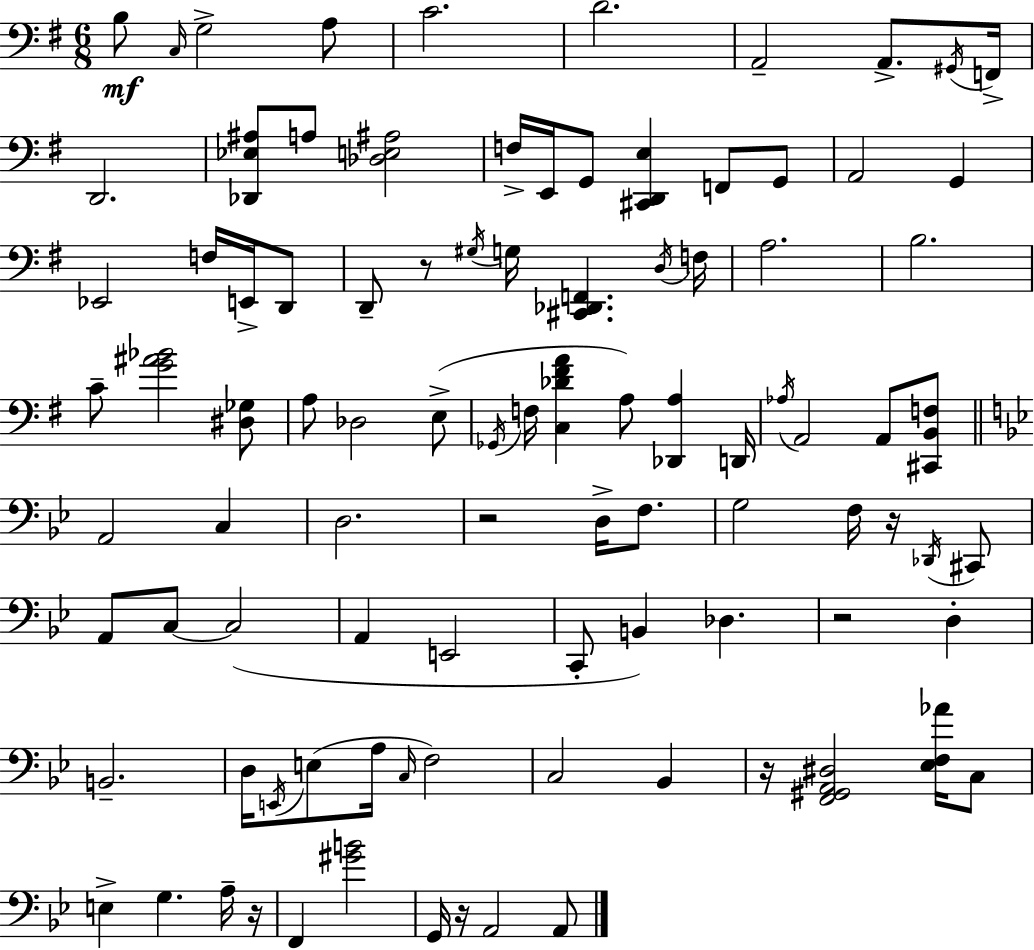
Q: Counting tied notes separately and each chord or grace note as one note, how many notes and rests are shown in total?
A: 95